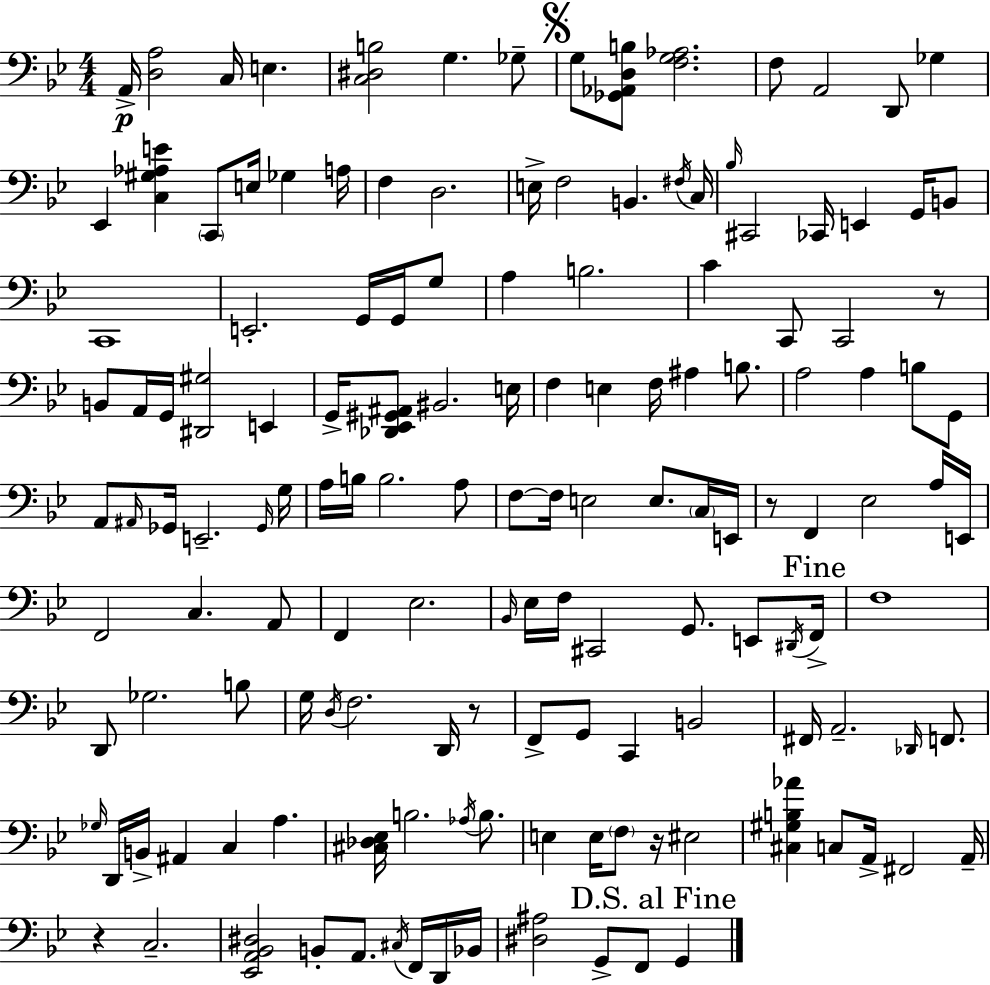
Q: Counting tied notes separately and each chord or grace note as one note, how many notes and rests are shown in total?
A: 146